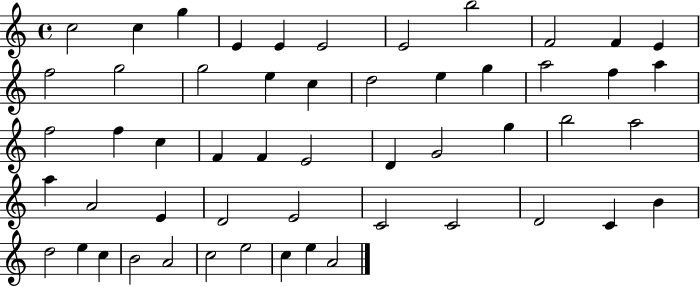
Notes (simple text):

C5/h C5/q G5/q E4/q E4/q E4/h E4/h B5/h F4/h F4/q E4/q F5/h G5/h G5/h E5/q C5/q D5/h E5/q G5/q A5/h F5/q A5/q F5/h F5/q C5/q F4/q F4/q E4/h D4/q G4/h G5/q B5/h A5/h A5/q A4/h E4/q D4/h E4/h C4/h C4/h D4/h C4/q B4/q D5/h E5/q C5/q B4/h A4/h C5/h E5/h C5/q E5/q A4/h